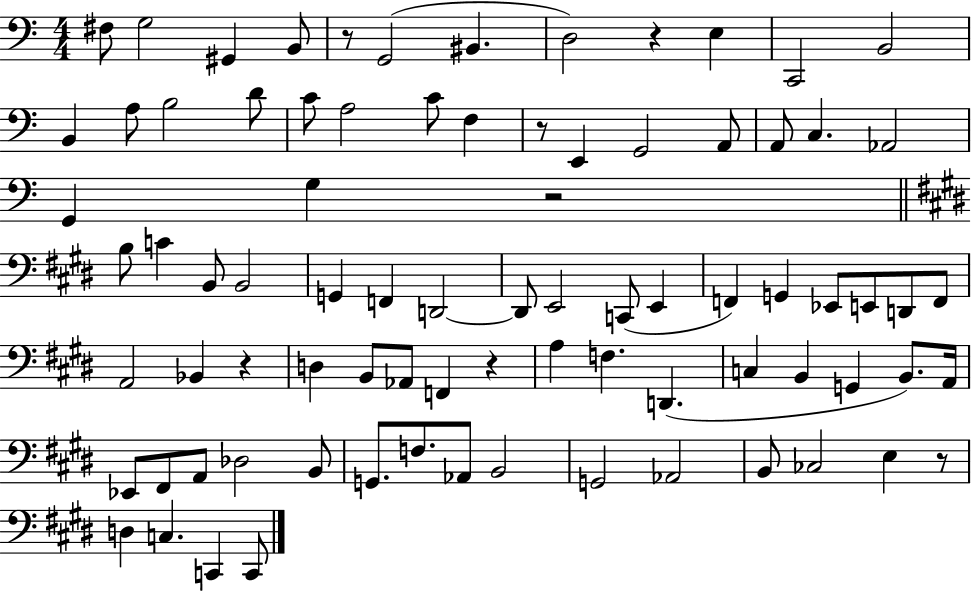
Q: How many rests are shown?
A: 7